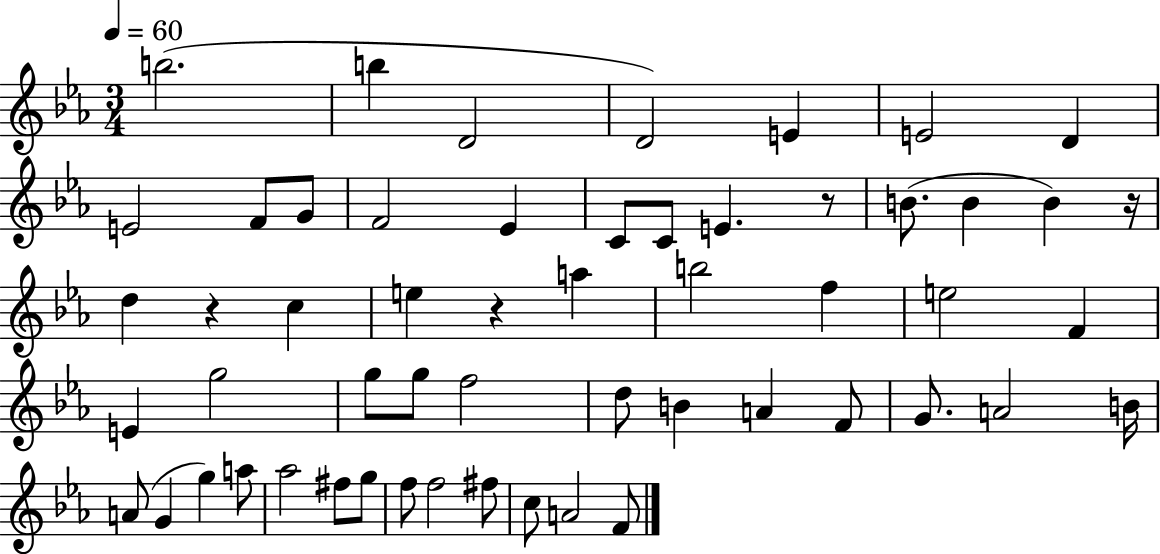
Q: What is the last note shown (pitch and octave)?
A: F4